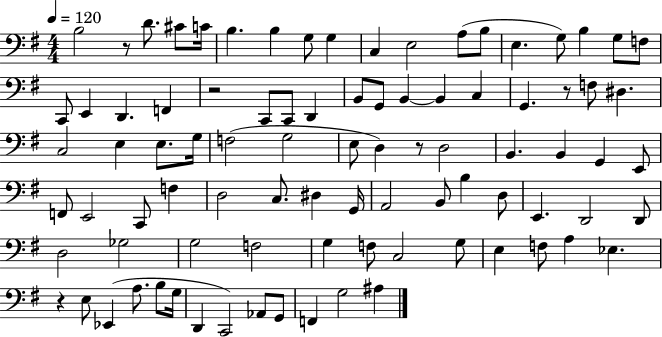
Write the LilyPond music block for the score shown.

{
  \clef bass
  \numericTimeSignature
  \time 4/4
  \key g \major
  \tempo 4 = 120
  b2 r8 d'8. cis'8 c'16 | b4. b4 g8 g4 | c4 e2 a8( b8 | e4. g8) b4 g8 f8 | \break c,8 e,4 d,4. f,4 | r2 c,8 c,8 d,4 | b,8 g,8 b,4~ b,4 c4 | g,4. r8 f8 dis4. | \break c2 e4 e8. g16 | f2( g2 | e8 d4) r8 d2 | b,4. b,4 g,4 e,8 | \break f,8 e,2 c,8 f4 | d2 c8. dis4 g,16 | a,2 b,8 b4 d8 | e,4. d,2 d,8 | \break d2 ges2 | g2 f2 | g4 f8 c2 g8 | e4 f8 a4 ees4. | \break r4 e8 ees,4( a8. b8 g16 | d,4 c,2) aes,8 g,8 | f,4 g2 ais4 | \bar "|."
}